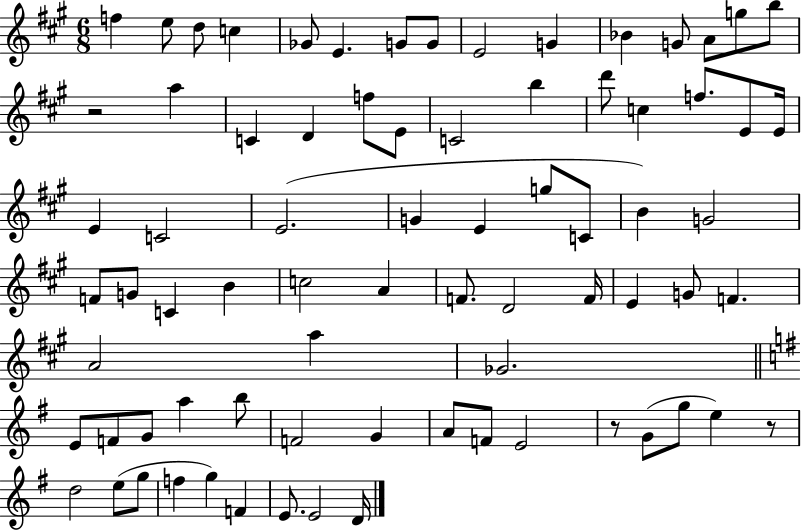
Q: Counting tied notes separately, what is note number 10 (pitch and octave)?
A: G4